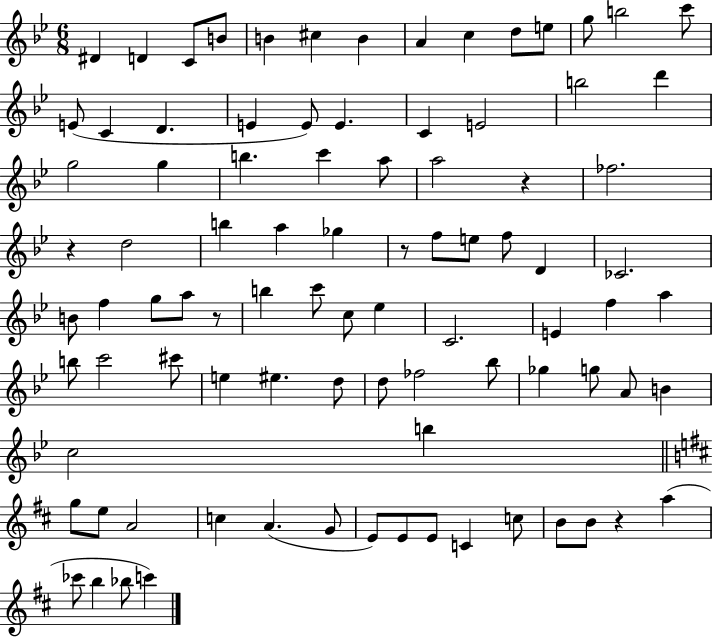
{
  \clef treble
  \numericTimeSignature
  \time 6/8
  \key bes \major
  dis'4 d'4 c'8 b'8 | b'4 cis''4 b'4 | a'4 c''4 d''8 e''8 | g''8 b''2 c'''8 | \break e'8( c'4 d'4. | e'4 e'8) e'4. | c'4 e'2 | b''2 d'''4 | \break g''2 g''4 | b''4. c'''4 a''8 | a''2 r4 | fes''2. | \break r4 d''2 | b''4 a''4 ges''4 | r8 f''8 e''8 f''8 d'4 | ces'2. | \break b'8 f''4 g''8 a''8 r8 | b''4 c'''8 c''8 ees''4 | c'2. | e'4 f''4 a''4 | \break b''8 c'''2 cis'''8 | e''4 eis''4. d''8 | d''8 fes''2 bes''8 | ges''4 g''8 a'8 b'4 | \break c''2 b''4 | \bar "||" \break \key d \major g''8 e''8 a'2 | c''4 a'4.( g'8 | e'8) e'8 e'8 c'4 c''8 | b'8 b'8 r4 a''4( | \break ces'''8 b''4 bes''8 c'''4) | \bar "|."
}